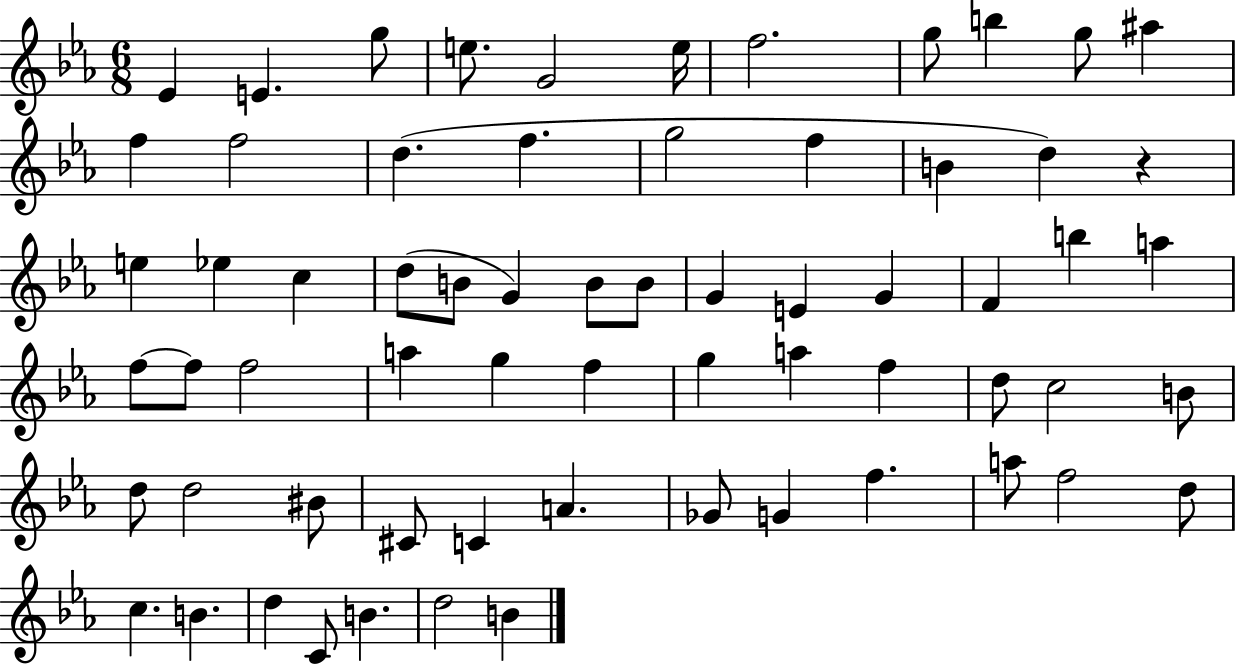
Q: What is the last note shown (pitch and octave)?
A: B4